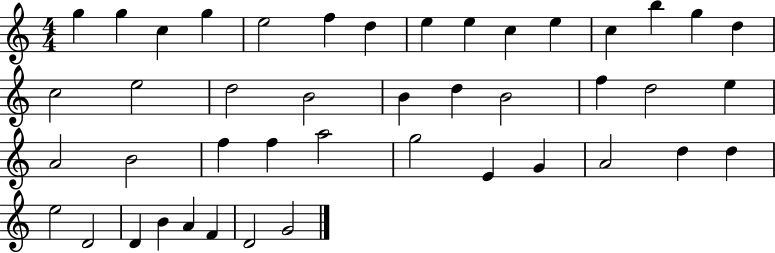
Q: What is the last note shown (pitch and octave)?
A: G4